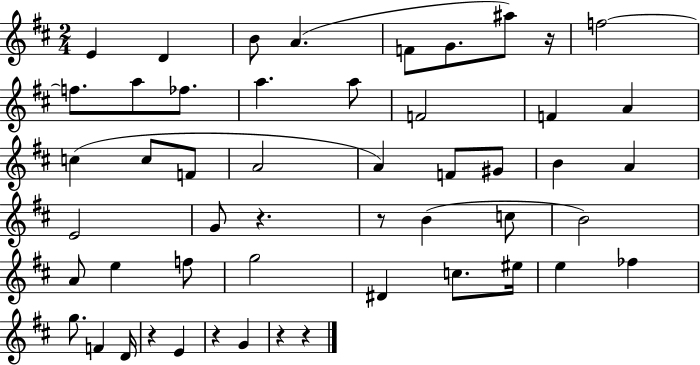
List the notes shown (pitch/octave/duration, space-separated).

E4/q D4/q B4/e A4/q. F4/e G4/e. A#5/e R/s F5/h F5/e. A5/e Fb5/e. A5/q. A5/e F4/h F4/q A4/q C5/q C5/e F4/e A4/h A4/q F4/e G#4/e B4/q A4/q E4/h G4/e R/q. R/e B4/q C5/e B4/h A4/e E5/q F5/e G5/h D#4/q C5/e. E#5/s E5/q Fb5/q G5/e. F4/q D4/s R/q E4/q R/q G4/q R/q R/q